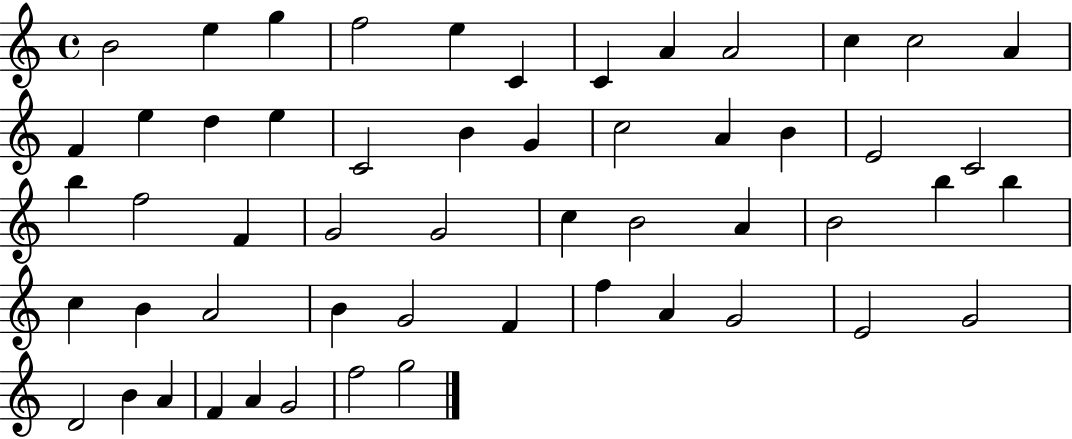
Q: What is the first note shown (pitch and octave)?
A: B4